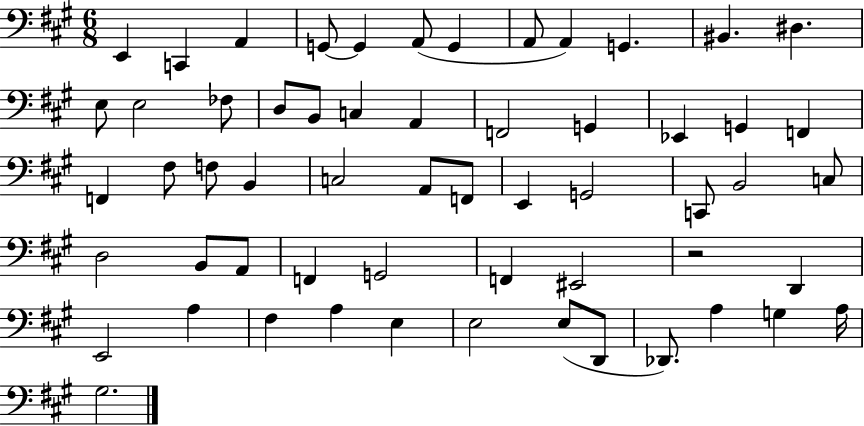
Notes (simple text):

E2/q C2/q A2/q G2/e G2/q A2/e G2/q A2/e A2/q G2/q. B#2/q. D#3/q. E3/e E3/h Fb3/e D3/e B2/e C3/q A2/q F2/h G2/q Eb2/q G2/q F2/q F2/q F#3/e F3/e B2/q C3/h A2/e F2/e E2/q G2/h C2/e B2/h C3/e D3/h B2/e A2/e F2/q G2/h F2/q E#2/h R/h D2/q E2/h A3/q F#3/q A3/q E3/q E3/h E3/e D2/e Db2/e. A3/q G3/q A3/s G#3/h.